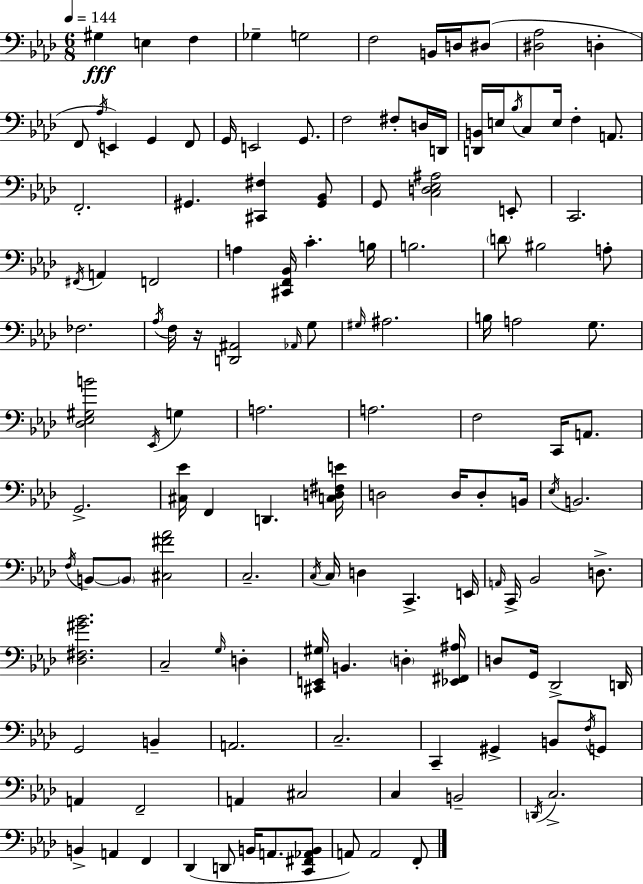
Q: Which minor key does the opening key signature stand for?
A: F minor